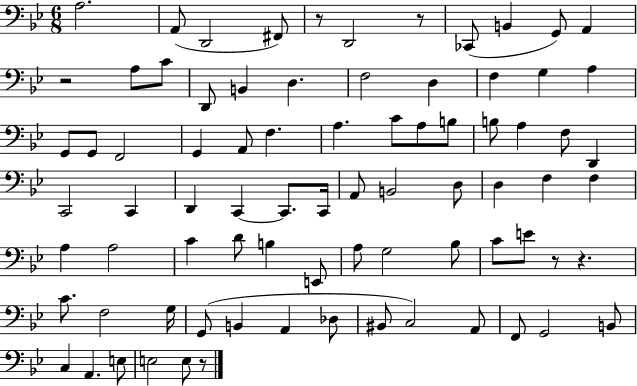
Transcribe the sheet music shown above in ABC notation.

X:1
T:
M:6/8
L:1/8
K:Bb clef=bass
A,6 | (A,, D,,4 ^F,,) | z D,,4 z | (_C,, =B,,2 G,,) A,,2 |
z4 A, C | D,, =B,,2 D,3 | F,4 D,2 | F,2 G,2 A,2 |
G,, G,, F,,4 | G,,2 A,, F,3 | A,3 C A, =B, | =B, A,2 F, D,,2 |
C,,4 C,,2 | D,,2 C,,2- C,,3/2 C,,/2 | A,, =B,,4 D, | D,2 F,2 F,2 |
A,2 A,4 | C2 D =B,2 =E,, | A, G,4 B, | C =E z z3 |
C3/2 F,4 G,/2 | (G,, =B,,2 A,,2 _D, | ^B,, C,4) A,, | F,, G,,4 =B,, |
C,2 A,,3 =E, | =E,4 =E, z |]